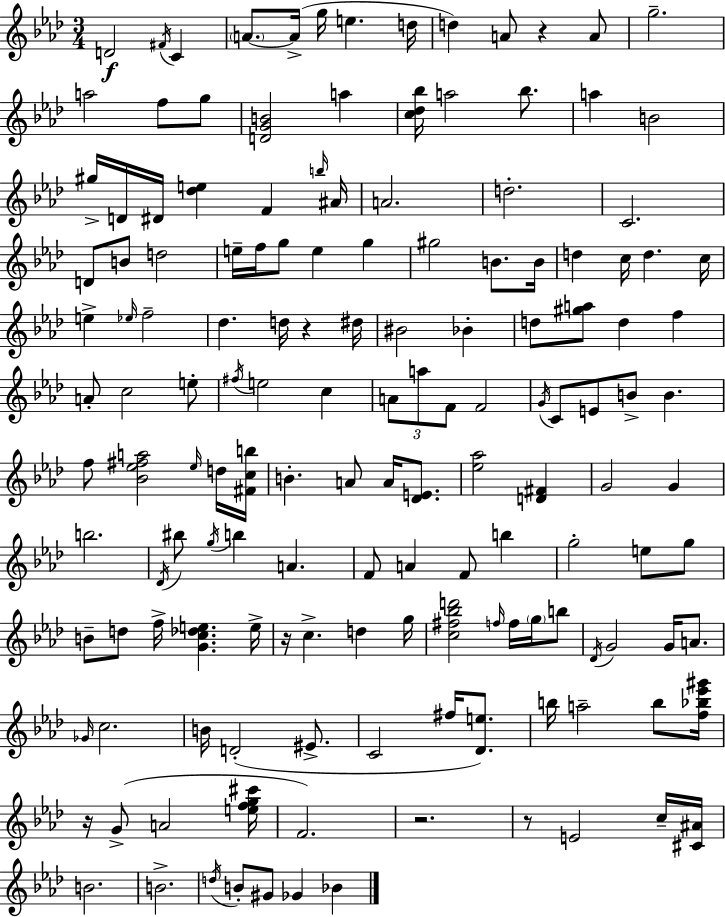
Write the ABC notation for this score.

X:1
T:
M:3/4
L:1/8
K:Ab
!f!=D4 {/^F/2} C2 | =A3/2- (!accent!=A/2 g/2 =e3 =d/2 | =d2) =A z2 =A | !tenuto!g6 |
=a4 f g | [=DG=B]4 =a2 | [cdb]/2 =a4 b3/2 | =a2 =B4 |
!accent!^g/2 =D/2 ^D/2 [_d=e]2 F2 {=b/2} ^A/2 | =A6 | .=d6 | C6 |
=D =B =d4 | !tenuto!=e/2 f/2 g =e2 g2 | ^g4 =B3/2 =B/2 | =d2 c/2 =d3 c/2 |
!accent!=e2 {_e/2} !tenuto!f4 | d3 =d/2 z2 ^d/2 | ^B4 ._B2 | =d [^g=a] =d2 f2 |
.=A c4 .=e | {/^f/2} =e4 c2 | (3=A =a F F4 | {/G/2} C =E !accent!=B =B3 |
f [Be^f=a]4 {e/2} =d/2 [^Fc=b]/2 | .=B3 =A =A/2 [D=E]3/2 | [ea]4 [=D^F]2 | G4 G2 |
=b6 | {/D/2} ^b {/g/2} =b2 =A3 | F =A2 F =b2 | .g4 =e g |
!tenuto!=B =d !accent!f/2 [Gc_d=e]3 !accent!=e/2 | z/2 !accent!c3 =d2 g/2 | [c^fb=d']4 {=f/2} =f/2 g/2 =b | {/D/2} G4 G/2 =A3/2 |
{_G/2} c6 | =B/2 (.=D4 !accent!^E3/2 | C4 ^f/2 [D=e]3/2) | =b/2 !tenuto!=a4 =b [f_be'^g']/2 |
z/2 (!accent!G =A4 [=efg^c']/2 | F6) | z6 | z =E4 !tenuto!c/2 [^C^A]/2 |
=B6 | !accent!=B6 | {/=d/2} .=B ^G _G2 _B2 |]